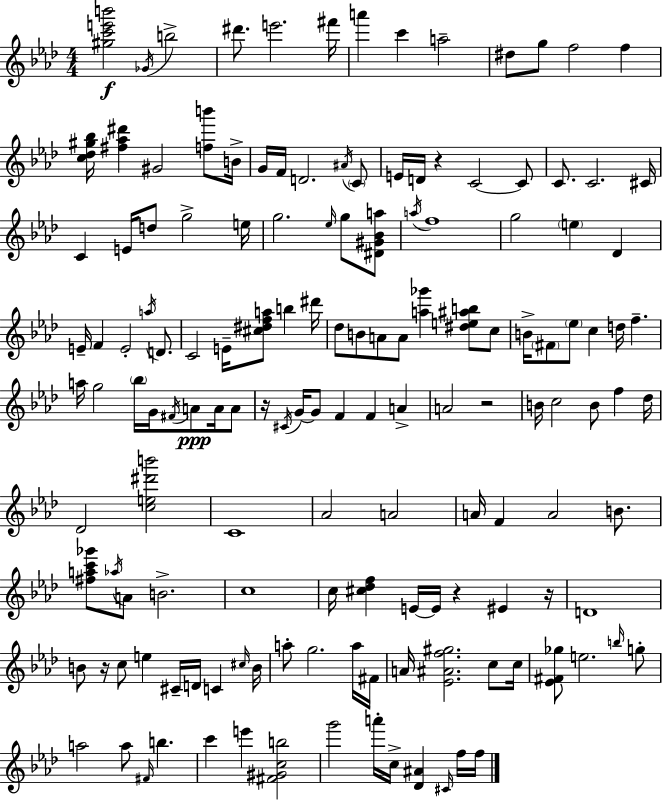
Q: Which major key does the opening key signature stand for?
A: Ab major